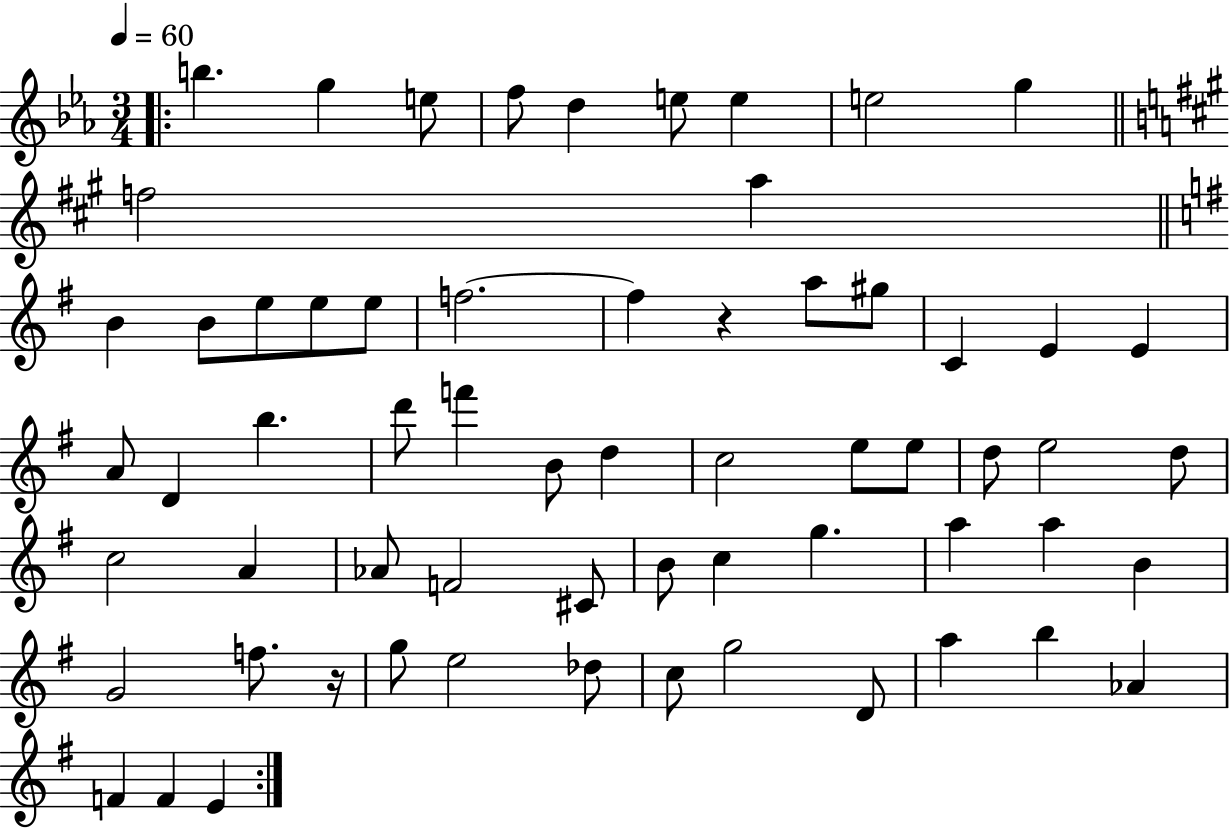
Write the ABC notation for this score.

X:1
T:
M:3/4
L:1/8
Q:1/4=60
K:Eb
|: =b3 g2 =e | f d2 =e =e2 | =e4 g2 ||
K:A
=f4 a2 ||
K:G
B2 B e e e | =f6- | =f2 z2 a ^g | C2 E2 E2 |
A D2 b3 | d' =f'2 B d2 | c4 e e | d e4 d |
c4 A2 | _A =F4 ^C | B c2 g3 | a2 a2 B2 |
G4 =f3/2 z/2 | g e4 _d | c g4 D | a2 b2 _A2 |
=F2 =F2 E2 :|